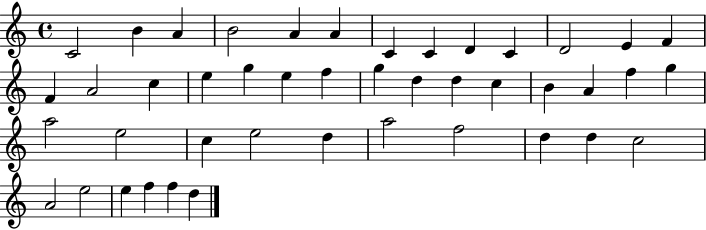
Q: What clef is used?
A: treble